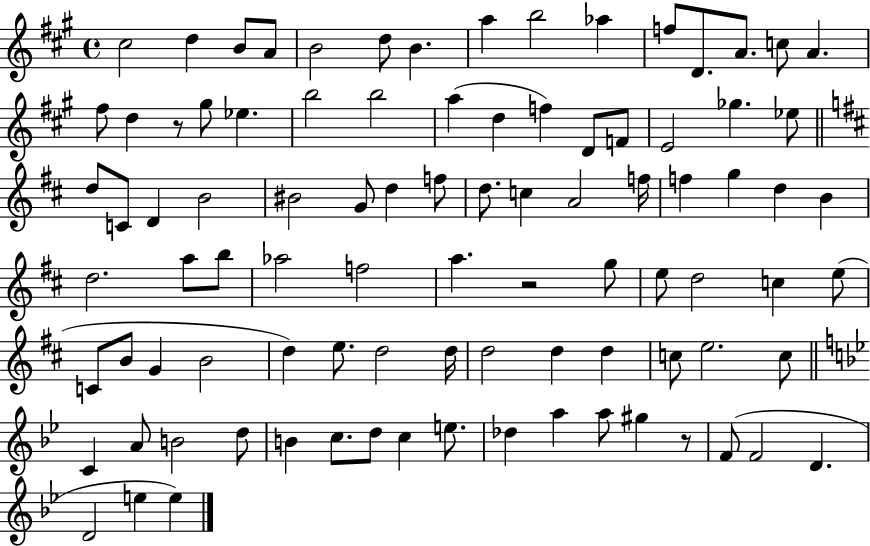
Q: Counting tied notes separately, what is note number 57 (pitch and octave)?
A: C4